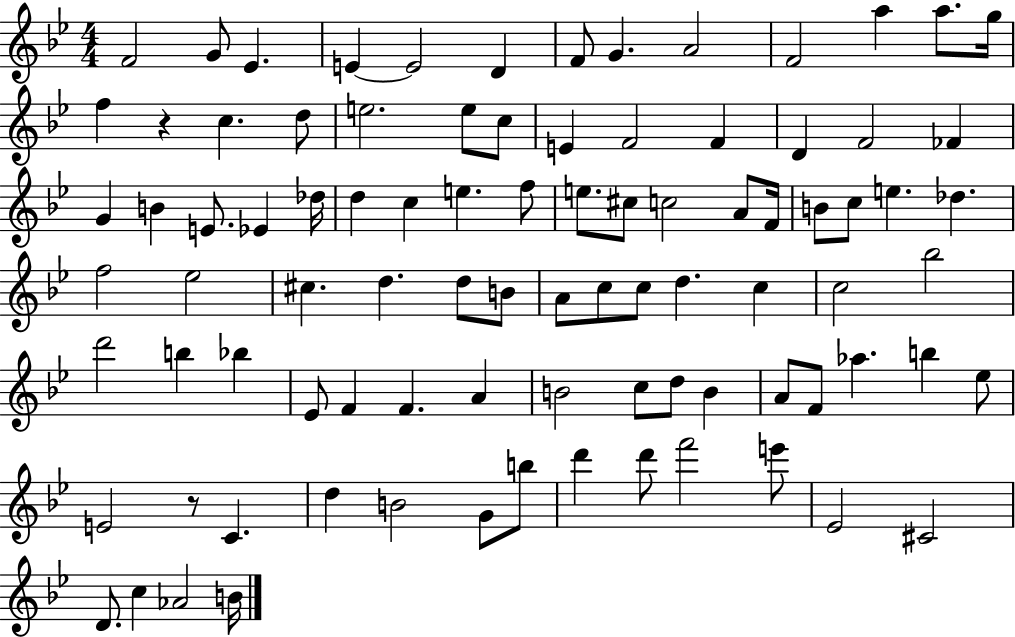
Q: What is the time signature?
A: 4/4